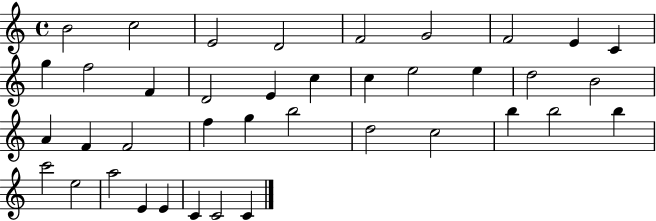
B4/h C5/h E4/h D4/h F4/h G4/h F4/h E4/q C4/q G5/q F5/h F4/q D4/h E4/q C5/q C5/q E5/h E5/q D5/h B4/h A4/q F4/q F4/h F5/q G5/q B5/h D5/h C5/h B5/q B5/h B5/q C6/h E5/h A5/h E4/q E4/q C4/q C4/h C4/q